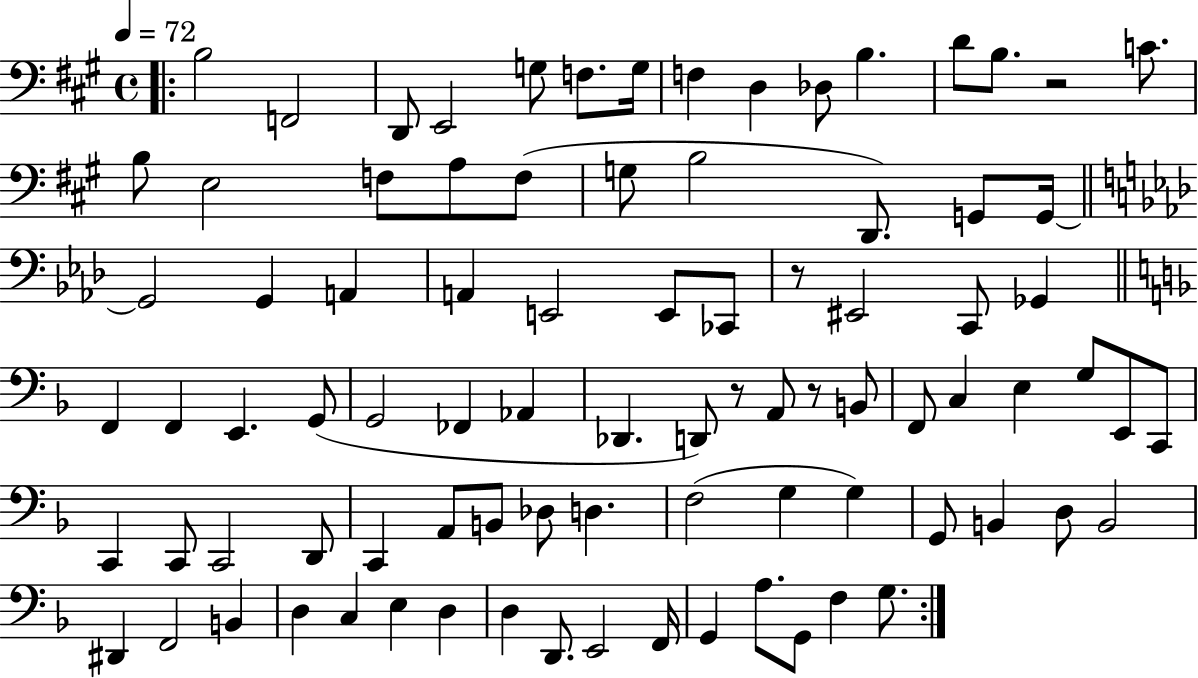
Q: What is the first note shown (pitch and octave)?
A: B3